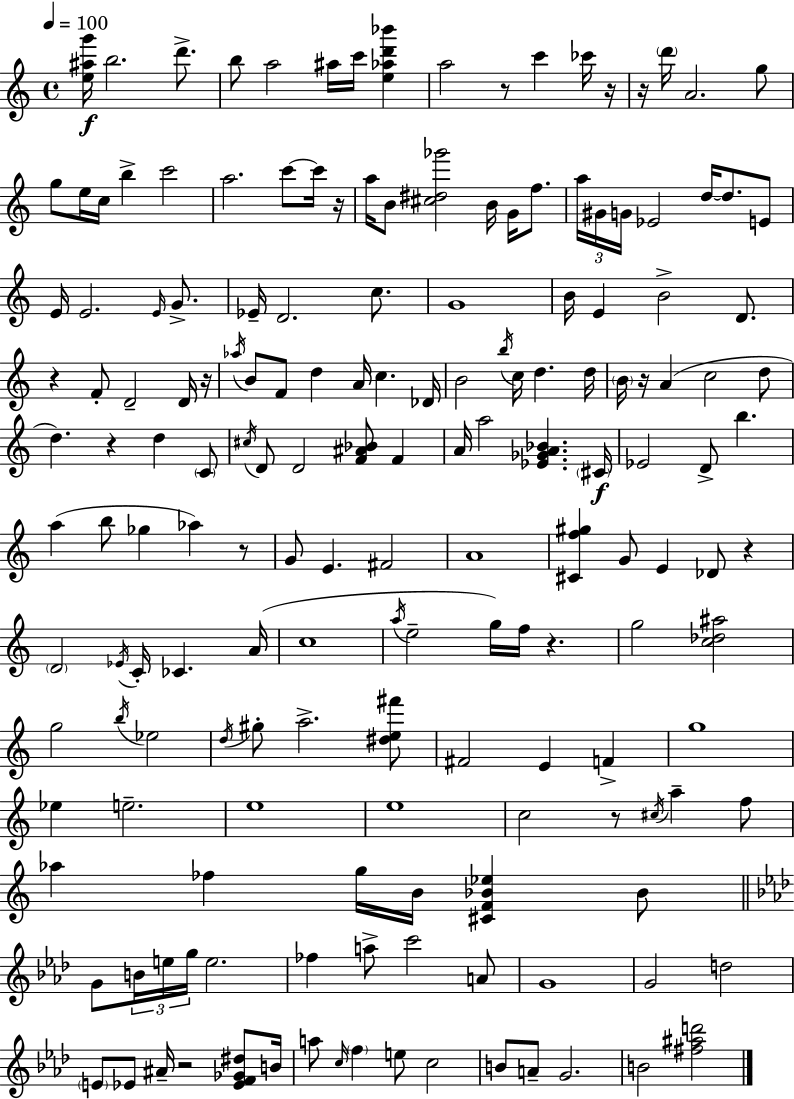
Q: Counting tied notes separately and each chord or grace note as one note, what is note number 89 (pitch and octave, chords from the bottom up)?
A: A4